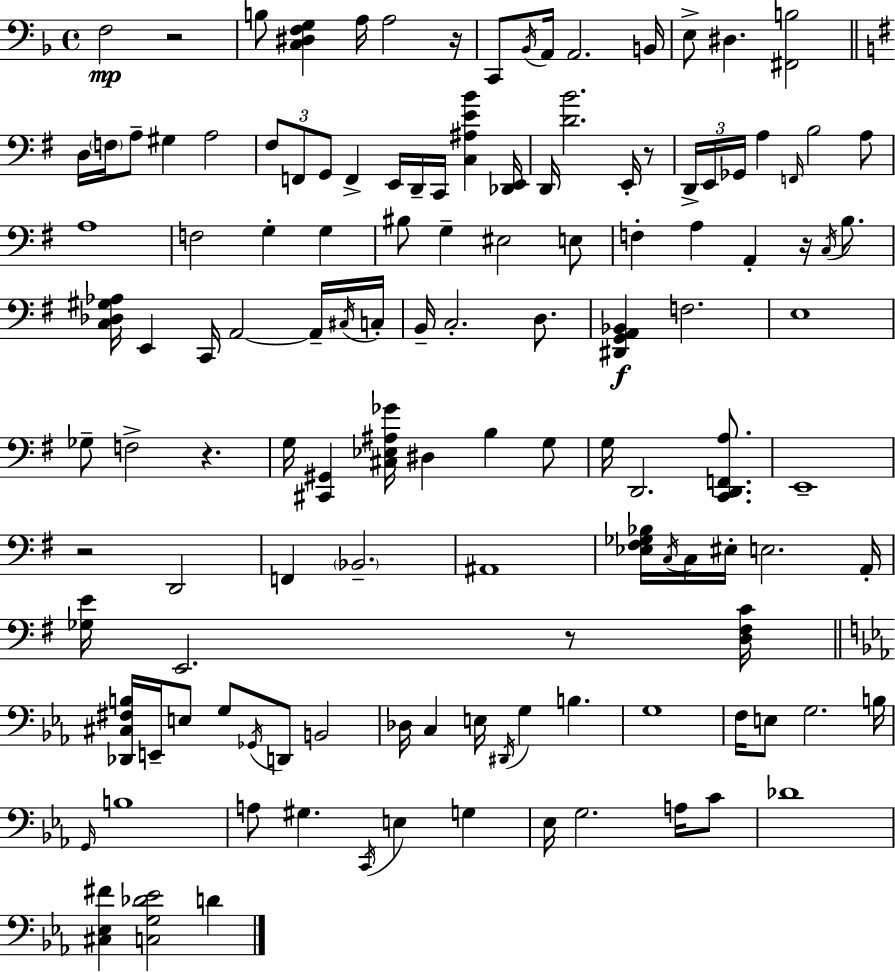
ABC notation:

X:1
T:
M:C
L:1/8
K:F clef=bass
!mp!F,4 z4 | =B, [C,^D,F,G,]2 A,/2 A,4 z/2 | C,, {/B,,/2} A,,/2 A,,6 =B,,/2 | !accent!E, ^D,3 [^F,,=B,]4 ||
K:Em clef=bass
D,/2 =F,/2 !tenuto!A, ^G,2 A,4 | (3F, =F,, G,, !accent!=F,,2 E,,/2 !tenuto!D,,/2 C,,/2 [C,^A,EB]2 [_D,,E,,]/2 | D,,/2 [DB]6 .E,,/2 z | (3!accent!D,,/2 E,,/2 _G,,/2 A,2 {=F,,/2} B,4 A, |
A,8 | =F,4 .G,2 G,2 | ^B, !tenuto!G,2 ^E,4 =E, | .=F,2 A,2 .A,,2 z/2 {/C,/2} B,3/2 |
[C,_D,^G,_A,]/2 E,,2 C,,/2 =A,,4- !tenuto!=A,,/2 {/^C,/2} .=C,/2 | !tenuto!B,,/2 .C,6 D,3/2 | !f![^D,,G,,A,,_B,,]2 =F,6 | E,8 |
!tenuto!_G, !accent!=F,4 z3 | G,/2 [^C,,^G,,]2 [^C,_E,^A,_G]/2 ^D,2 B,2 =G, | G,/2 D,,6 [C,,D,,=F,,A,]3/2 | !tenuto!E,,8 |
z4 D,,4 | =F,,2 !tenuto!_B,,6 | ^A,,8 | [_E,F,_G,_B,]/2 {/C,/2} C,/2 .^E,/2 =E,6 .A,,/2 |
[_G,E]/2 E,,6 z [D,F,C]/2 ||
K:Eb clef=bass
[_D,,^C,^F,=B,]/2 !tenuto!=E,,/2 =E, G, {/_G,,/2} =D,, =B,,4 | _D,/2 C,2 =E,/2 {/^D,,/2} G,2 =B,3 | G,8 | F,/2 =E, G,6 =B,/2 |
{G,,/2} =B,8 | =A, ^G,3 {/C,,/2} =E,2 =G,2 | E,/2 G,6 =A,/2 C | _D8 |
[^C,E,^F]2 [=C,G,_DE]4 =D2 |]